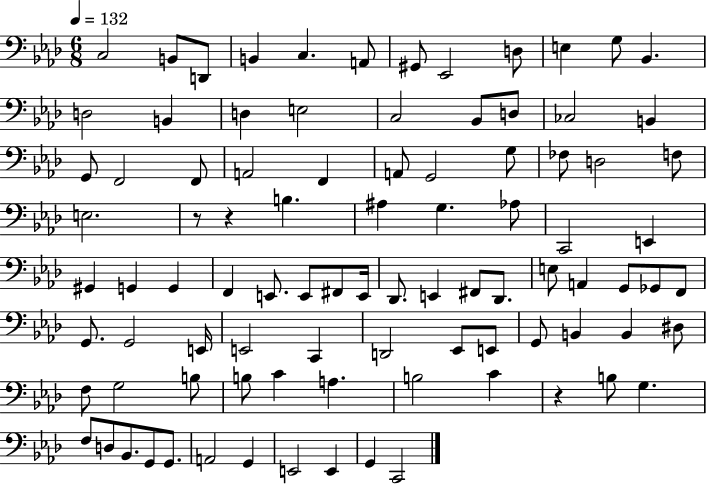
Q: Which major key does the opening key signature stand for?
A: Ab major